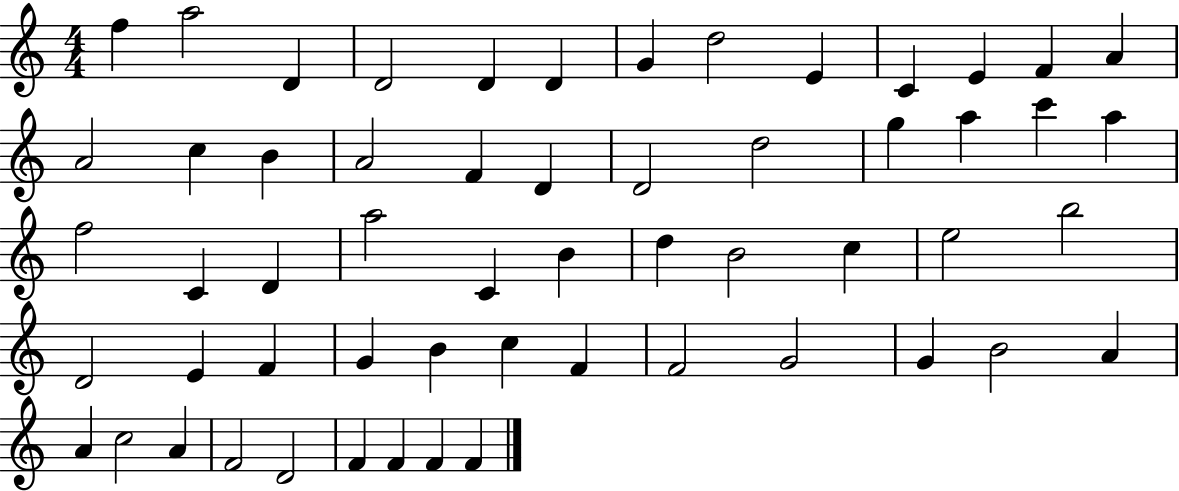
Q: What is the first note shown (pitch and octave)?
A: F5